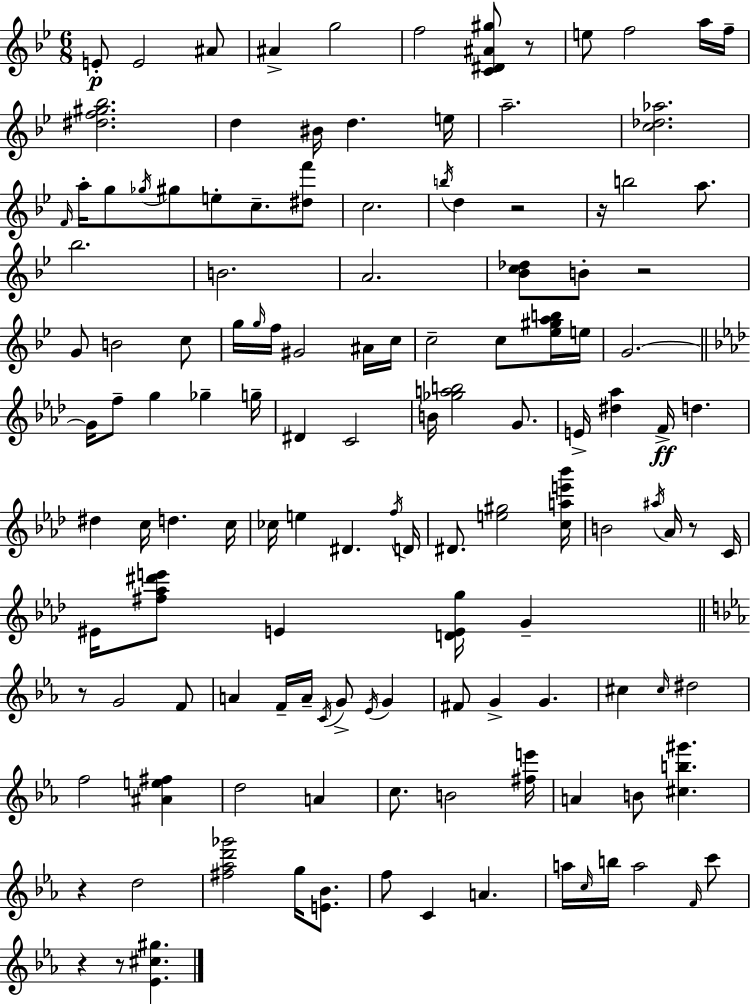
{
  \clef treble
  \numericTimeSignature
  \time 6/8
  \key bes \major
  e'8-.\p e'2 ais'8 | ais'4-> g''2 | f''2 <c' dis' ais' gis''>8 r8 | e''8 f''2 a''16 f''16-- | \break <dis'' f'' gis'' bes''>2. | d''4 bis'16 d''4. e''16 | a''2.-- | <c'' des'' aes''>2. | \break \grace { f'16 } a''16-. g''8 \acciaccatura { ges''16 } gis''8 e''8-. c''8.-- <dis'' f'''>8 | c''2. | \acciaccatura { b''16 } d''4 r2 | r16 b''2 a''8. | \break bes''2. | b'2. | a'2. | <bes' c'' des''>8 b'8-. r2 | \break g'8 b'2 c''8 | g''16 \grace { g''16 } f''16 gis'2 ais'16 c''16 | c''2-- c''8 <ees'' gis'' a'' b''>16 e''16 | g'2.~ | \break \bar "||" \break \key f \minor g'16 f''8-- g''4 ges''4-- g''16-- | dis'4 c'2 | b'16 <ges'' a'' b''>2 g'8. | e'16-> <dis'' aes''>4 f'16->\ff d''4. | \break dis''4 c''16 d''4. c''16 | ces''16 e''4 dis'4. \acciaccatura { f''16 } d'16 | dis'8. <e'' gis''>2 <c'' a'' e''' bes'''>16 | b'2 \acciaccatura { ais''16 } aes'16 r8 c'16 | \break eis'16 <fis'' aes'' dis''' e'''>8 e'4 <d' e' g''>16 g'4-- | \bar "||" \break \key ees \major r8 g'2 f'8 | a'4 f'16-- a'16-- \acciaccatura { c'16 } g'8-> \acciaccatura { ees'16 } g'4 | fis'8 g'4-> g'4. | cis''4 \grace { cis''16 } dis''2 | \break f''2 <ais' e'' fis''>4 | d''2 a'4 | c''8. b'2 <fis'' e'''>16 | a'4 b'8 <cis'' b'' gis'''>4. | \break r4 d''2 | <fis'' aes'' d''' ges'''>2 g''16 <e' bes'>8. | f''8 c'4 a'4. | a''16 \grace { c''16 } b''16 a''2 \grace { f'16 } c'''8 | \break r4 r8 <ees' cis'' gis''>4. | \bar "|."
}